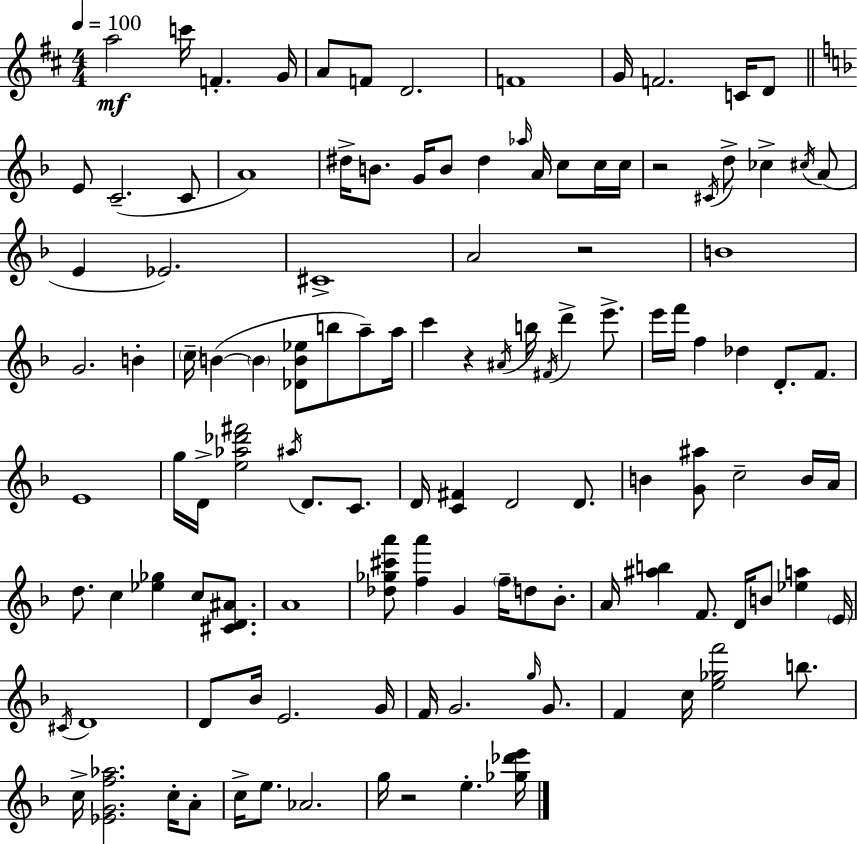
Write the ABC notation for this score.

X:1
T:
M:4/4
L:1/8
Q:1/4=100
K:D
!mf!a4 =c'/2 .=F3 G/2 | A =F D6 | =F8 | G/2 =F6 =C/2 D ||
K:Dm
E (!tenuto!C6 C | A8) | !accent!^d/2 =B3/2 G/2 =B ^d2 {_a/2} =A/2 c c/2 c/2 | z4 {/^C/2} !accent!d !accent!_c2 {/^c/2} (A |
E2 _E6) | !accent!^C8 | A4 z4 | =B8 |
G6 .=B2 | !tenuto!c/2 (=B2- =B2 [_D=B_e] =b !tenuto!a) a/2 | c'2 z2 {/^A/2} =b/2 {/^F/2} !accent!d'2 !accent!e'3/2 | e'/2 f'/2 f2 _d2 .=D3/2 F3/2 |
E8 | g/2 !accent!D/2 [e_a_d'^f']4 {/^a/2} =D3/2 C3/2 | D/2 [C^F]2 D4 D3/2 | =B2 [G^a] !tenuto!c4 =B/2 =A/2 |
d3/2 c2 [_e_g]2 c [^CD^A]3/2 | A8 | [_d_g^c'a'] [fa']2 =G2 !tenuto!f/2 =d .B3/2 | A/2 [^a=b]2 F3/2 D/2 =B [_e=a]2 =E/2 |
{/^C/2} D8 | D B/2 E6 G/2 | F/2 G6 {g/2} G3/2 | F2 c/2 [e_gf']4 =b3/2 |
!accent!c/2 [_EGf_a]6 .c/2 .=A | !accent!c/2 e3/2 _A6 | g/2 z4 .e3 [_g_d'e']/2 |]